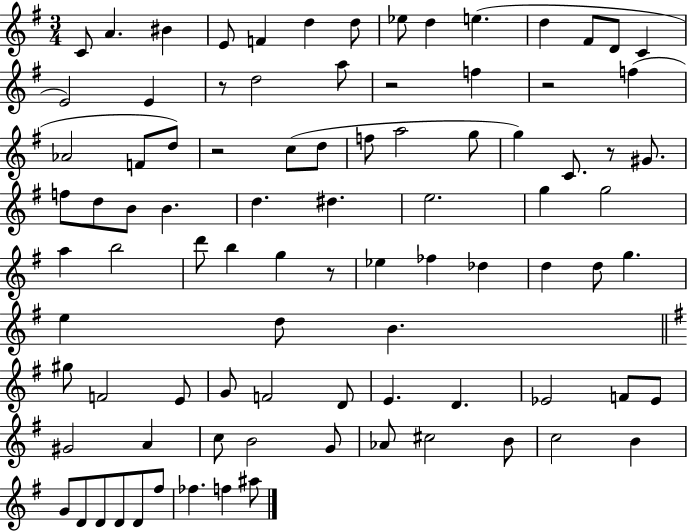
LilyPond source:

{
  \clef treble
  \numericTimeSignature
  \time 3/4
  \key g \major
  c'8 a'4. bis'4 | e'8 f'4 d''4 d''8 | ees''8 d''4 e''4.( | d''4 fis'8 d'8 c'4 | \break e'2) e'4 | r8 d''2 a''8 | r2 f''4 | r2 f''4( | \break aes'2 f'8 d''8) | r2 c''8( d''8 | f''8 a''2 g''8 | g''4) c'8. r8 gis'8. | \break f''8 d''8 b'8 b'4. | d''4. dis''4. | e''2. | g''4 g''2 | \break a''4 b''2 | d'''8 b''4 g''4 r8 | ees''4 fes''4 des''4 | d''4 d''8 g''4. | \break e''4 d''8 b'4. | \bar "||" \break \key g \major gis''8 f'2 e'8 | g'8 f'2 d'8 | e'4. d'4. | ees'2 f'8 ees'8 | \break gis'2 a'4 | c''8 b'2 g'8 | aes'8 cis''2 b'8 | c''2 b'4 | \break g'8 d'8 d'8 d'8 d'8 fis''8 | fes''4. f''4 ais''8 | \bar "|."
}